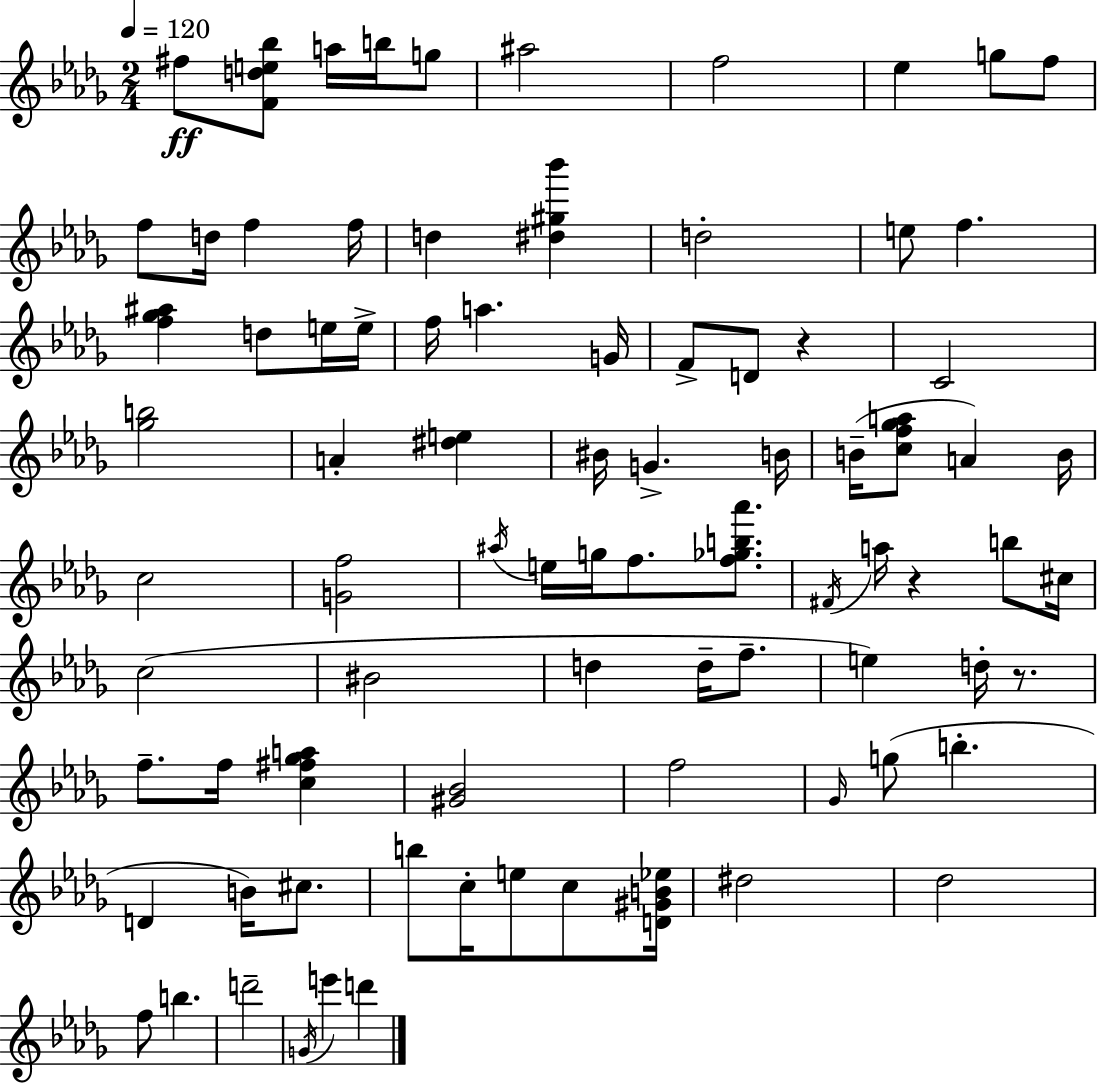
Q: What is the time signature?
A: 2/4